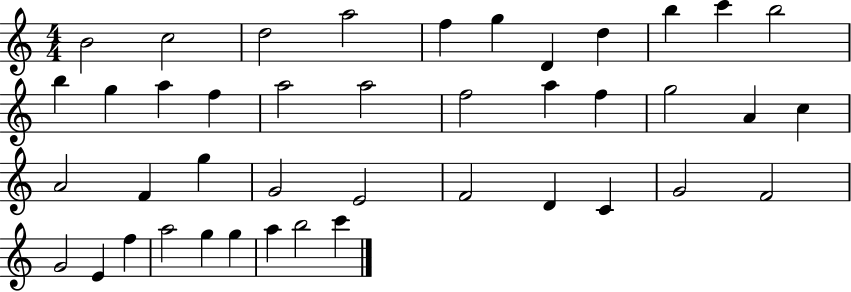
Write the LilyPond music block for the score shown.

{
  \clef treble
  \numericTimeSignature
  \time 4/4
  \key c \major
  b'2 c''2 | d''2 a''2 | f''4 g''4 d'4 d''4 | b''4 c'''4 b''2 | \break b''4 g''4 a''4 f''4 | a''2 a''2 | f''2 a''4 f''4 | g''2 a'4 c''4 | \break a'2 f'4 g''4 | g'2 e'2 | f'2 d'4 c'4 | g'2 f'2 | \break g'2 e'4 f''4 | a''2 g''4 g''4 | a''4 b''2 c'''4 | \bar "|."
}